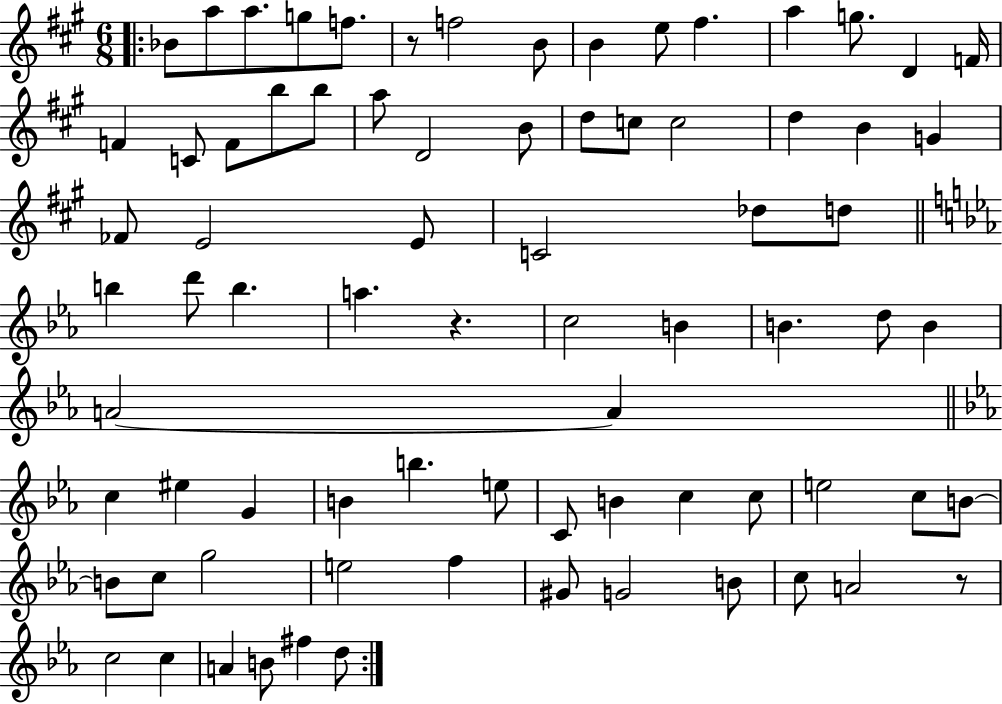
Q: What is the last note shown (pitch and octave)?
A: D5